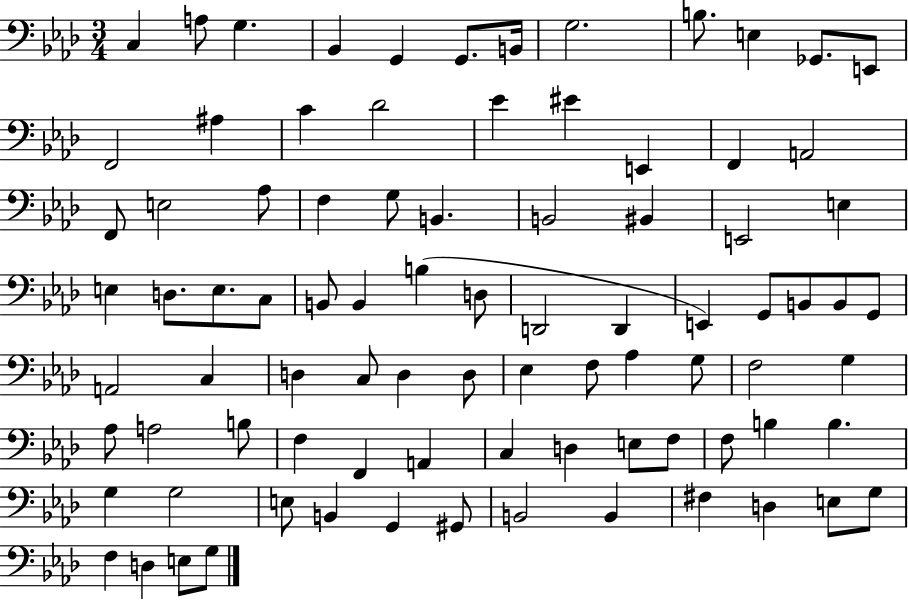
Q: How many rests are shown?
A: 0